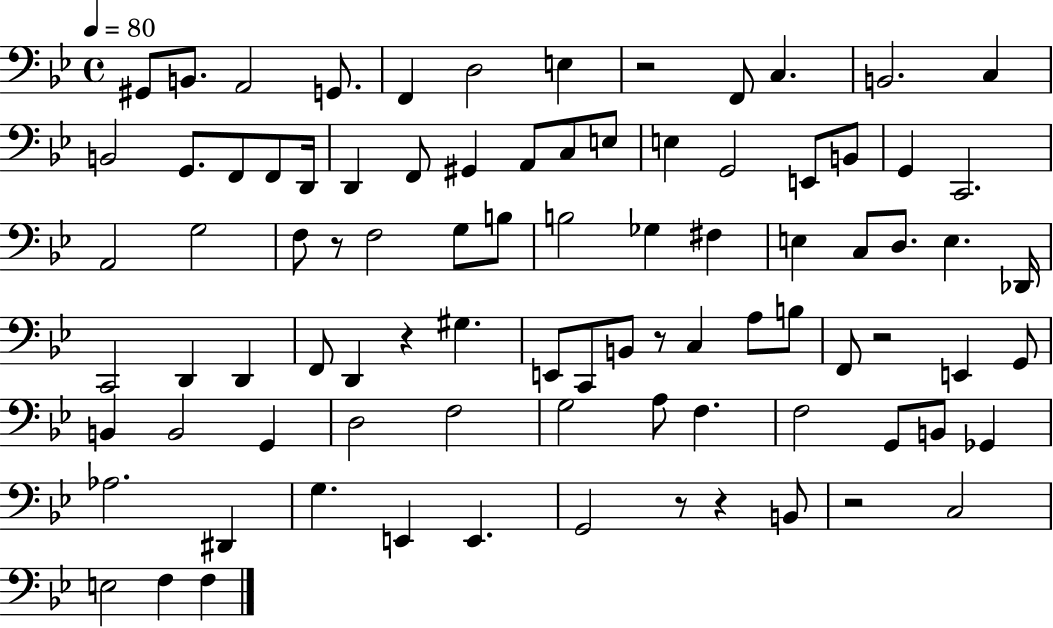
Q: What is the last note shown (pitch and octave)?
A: F3